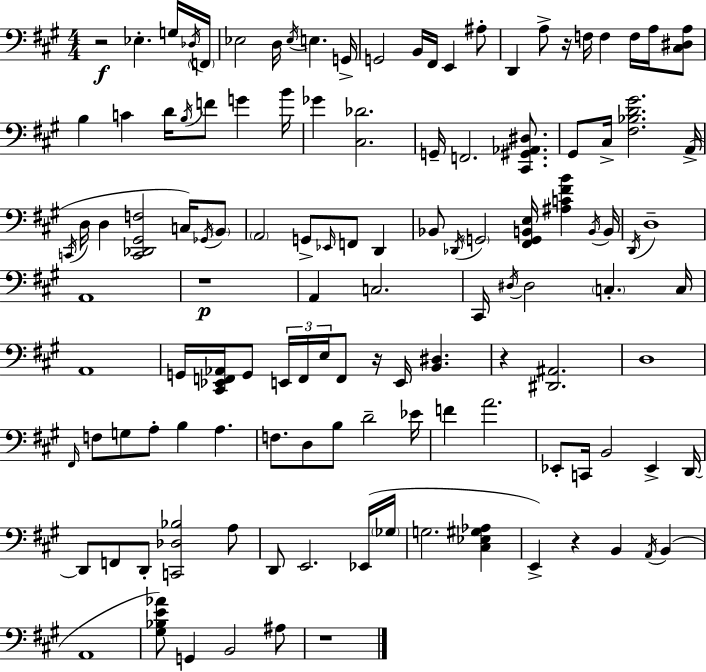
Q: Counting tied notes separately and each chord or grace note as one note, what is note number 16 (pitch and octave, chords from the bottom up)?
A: A3